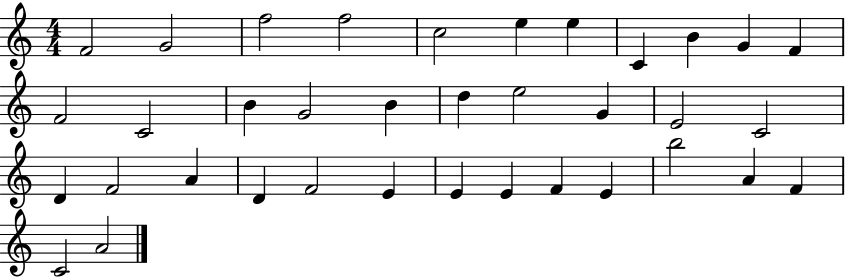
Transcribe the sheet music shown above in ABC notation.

X:1
T:
M:4/4
L:1/8
K:C
F4 G4 | f4 f4 | c4 e2 e2 | C2 B2 G2 F2 |
F4 C4 | B2 G4 B2 | d2 e4 G2 | E4 C4 |
D2 F4 A2 | D2 F4 E2 | E2 E2 F2 E2 | b4 A2 F2 |
C4 A4 |]